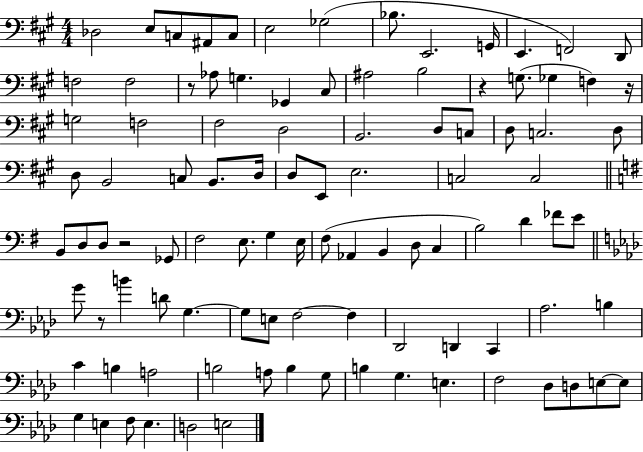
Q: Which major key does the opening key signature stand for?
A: A major